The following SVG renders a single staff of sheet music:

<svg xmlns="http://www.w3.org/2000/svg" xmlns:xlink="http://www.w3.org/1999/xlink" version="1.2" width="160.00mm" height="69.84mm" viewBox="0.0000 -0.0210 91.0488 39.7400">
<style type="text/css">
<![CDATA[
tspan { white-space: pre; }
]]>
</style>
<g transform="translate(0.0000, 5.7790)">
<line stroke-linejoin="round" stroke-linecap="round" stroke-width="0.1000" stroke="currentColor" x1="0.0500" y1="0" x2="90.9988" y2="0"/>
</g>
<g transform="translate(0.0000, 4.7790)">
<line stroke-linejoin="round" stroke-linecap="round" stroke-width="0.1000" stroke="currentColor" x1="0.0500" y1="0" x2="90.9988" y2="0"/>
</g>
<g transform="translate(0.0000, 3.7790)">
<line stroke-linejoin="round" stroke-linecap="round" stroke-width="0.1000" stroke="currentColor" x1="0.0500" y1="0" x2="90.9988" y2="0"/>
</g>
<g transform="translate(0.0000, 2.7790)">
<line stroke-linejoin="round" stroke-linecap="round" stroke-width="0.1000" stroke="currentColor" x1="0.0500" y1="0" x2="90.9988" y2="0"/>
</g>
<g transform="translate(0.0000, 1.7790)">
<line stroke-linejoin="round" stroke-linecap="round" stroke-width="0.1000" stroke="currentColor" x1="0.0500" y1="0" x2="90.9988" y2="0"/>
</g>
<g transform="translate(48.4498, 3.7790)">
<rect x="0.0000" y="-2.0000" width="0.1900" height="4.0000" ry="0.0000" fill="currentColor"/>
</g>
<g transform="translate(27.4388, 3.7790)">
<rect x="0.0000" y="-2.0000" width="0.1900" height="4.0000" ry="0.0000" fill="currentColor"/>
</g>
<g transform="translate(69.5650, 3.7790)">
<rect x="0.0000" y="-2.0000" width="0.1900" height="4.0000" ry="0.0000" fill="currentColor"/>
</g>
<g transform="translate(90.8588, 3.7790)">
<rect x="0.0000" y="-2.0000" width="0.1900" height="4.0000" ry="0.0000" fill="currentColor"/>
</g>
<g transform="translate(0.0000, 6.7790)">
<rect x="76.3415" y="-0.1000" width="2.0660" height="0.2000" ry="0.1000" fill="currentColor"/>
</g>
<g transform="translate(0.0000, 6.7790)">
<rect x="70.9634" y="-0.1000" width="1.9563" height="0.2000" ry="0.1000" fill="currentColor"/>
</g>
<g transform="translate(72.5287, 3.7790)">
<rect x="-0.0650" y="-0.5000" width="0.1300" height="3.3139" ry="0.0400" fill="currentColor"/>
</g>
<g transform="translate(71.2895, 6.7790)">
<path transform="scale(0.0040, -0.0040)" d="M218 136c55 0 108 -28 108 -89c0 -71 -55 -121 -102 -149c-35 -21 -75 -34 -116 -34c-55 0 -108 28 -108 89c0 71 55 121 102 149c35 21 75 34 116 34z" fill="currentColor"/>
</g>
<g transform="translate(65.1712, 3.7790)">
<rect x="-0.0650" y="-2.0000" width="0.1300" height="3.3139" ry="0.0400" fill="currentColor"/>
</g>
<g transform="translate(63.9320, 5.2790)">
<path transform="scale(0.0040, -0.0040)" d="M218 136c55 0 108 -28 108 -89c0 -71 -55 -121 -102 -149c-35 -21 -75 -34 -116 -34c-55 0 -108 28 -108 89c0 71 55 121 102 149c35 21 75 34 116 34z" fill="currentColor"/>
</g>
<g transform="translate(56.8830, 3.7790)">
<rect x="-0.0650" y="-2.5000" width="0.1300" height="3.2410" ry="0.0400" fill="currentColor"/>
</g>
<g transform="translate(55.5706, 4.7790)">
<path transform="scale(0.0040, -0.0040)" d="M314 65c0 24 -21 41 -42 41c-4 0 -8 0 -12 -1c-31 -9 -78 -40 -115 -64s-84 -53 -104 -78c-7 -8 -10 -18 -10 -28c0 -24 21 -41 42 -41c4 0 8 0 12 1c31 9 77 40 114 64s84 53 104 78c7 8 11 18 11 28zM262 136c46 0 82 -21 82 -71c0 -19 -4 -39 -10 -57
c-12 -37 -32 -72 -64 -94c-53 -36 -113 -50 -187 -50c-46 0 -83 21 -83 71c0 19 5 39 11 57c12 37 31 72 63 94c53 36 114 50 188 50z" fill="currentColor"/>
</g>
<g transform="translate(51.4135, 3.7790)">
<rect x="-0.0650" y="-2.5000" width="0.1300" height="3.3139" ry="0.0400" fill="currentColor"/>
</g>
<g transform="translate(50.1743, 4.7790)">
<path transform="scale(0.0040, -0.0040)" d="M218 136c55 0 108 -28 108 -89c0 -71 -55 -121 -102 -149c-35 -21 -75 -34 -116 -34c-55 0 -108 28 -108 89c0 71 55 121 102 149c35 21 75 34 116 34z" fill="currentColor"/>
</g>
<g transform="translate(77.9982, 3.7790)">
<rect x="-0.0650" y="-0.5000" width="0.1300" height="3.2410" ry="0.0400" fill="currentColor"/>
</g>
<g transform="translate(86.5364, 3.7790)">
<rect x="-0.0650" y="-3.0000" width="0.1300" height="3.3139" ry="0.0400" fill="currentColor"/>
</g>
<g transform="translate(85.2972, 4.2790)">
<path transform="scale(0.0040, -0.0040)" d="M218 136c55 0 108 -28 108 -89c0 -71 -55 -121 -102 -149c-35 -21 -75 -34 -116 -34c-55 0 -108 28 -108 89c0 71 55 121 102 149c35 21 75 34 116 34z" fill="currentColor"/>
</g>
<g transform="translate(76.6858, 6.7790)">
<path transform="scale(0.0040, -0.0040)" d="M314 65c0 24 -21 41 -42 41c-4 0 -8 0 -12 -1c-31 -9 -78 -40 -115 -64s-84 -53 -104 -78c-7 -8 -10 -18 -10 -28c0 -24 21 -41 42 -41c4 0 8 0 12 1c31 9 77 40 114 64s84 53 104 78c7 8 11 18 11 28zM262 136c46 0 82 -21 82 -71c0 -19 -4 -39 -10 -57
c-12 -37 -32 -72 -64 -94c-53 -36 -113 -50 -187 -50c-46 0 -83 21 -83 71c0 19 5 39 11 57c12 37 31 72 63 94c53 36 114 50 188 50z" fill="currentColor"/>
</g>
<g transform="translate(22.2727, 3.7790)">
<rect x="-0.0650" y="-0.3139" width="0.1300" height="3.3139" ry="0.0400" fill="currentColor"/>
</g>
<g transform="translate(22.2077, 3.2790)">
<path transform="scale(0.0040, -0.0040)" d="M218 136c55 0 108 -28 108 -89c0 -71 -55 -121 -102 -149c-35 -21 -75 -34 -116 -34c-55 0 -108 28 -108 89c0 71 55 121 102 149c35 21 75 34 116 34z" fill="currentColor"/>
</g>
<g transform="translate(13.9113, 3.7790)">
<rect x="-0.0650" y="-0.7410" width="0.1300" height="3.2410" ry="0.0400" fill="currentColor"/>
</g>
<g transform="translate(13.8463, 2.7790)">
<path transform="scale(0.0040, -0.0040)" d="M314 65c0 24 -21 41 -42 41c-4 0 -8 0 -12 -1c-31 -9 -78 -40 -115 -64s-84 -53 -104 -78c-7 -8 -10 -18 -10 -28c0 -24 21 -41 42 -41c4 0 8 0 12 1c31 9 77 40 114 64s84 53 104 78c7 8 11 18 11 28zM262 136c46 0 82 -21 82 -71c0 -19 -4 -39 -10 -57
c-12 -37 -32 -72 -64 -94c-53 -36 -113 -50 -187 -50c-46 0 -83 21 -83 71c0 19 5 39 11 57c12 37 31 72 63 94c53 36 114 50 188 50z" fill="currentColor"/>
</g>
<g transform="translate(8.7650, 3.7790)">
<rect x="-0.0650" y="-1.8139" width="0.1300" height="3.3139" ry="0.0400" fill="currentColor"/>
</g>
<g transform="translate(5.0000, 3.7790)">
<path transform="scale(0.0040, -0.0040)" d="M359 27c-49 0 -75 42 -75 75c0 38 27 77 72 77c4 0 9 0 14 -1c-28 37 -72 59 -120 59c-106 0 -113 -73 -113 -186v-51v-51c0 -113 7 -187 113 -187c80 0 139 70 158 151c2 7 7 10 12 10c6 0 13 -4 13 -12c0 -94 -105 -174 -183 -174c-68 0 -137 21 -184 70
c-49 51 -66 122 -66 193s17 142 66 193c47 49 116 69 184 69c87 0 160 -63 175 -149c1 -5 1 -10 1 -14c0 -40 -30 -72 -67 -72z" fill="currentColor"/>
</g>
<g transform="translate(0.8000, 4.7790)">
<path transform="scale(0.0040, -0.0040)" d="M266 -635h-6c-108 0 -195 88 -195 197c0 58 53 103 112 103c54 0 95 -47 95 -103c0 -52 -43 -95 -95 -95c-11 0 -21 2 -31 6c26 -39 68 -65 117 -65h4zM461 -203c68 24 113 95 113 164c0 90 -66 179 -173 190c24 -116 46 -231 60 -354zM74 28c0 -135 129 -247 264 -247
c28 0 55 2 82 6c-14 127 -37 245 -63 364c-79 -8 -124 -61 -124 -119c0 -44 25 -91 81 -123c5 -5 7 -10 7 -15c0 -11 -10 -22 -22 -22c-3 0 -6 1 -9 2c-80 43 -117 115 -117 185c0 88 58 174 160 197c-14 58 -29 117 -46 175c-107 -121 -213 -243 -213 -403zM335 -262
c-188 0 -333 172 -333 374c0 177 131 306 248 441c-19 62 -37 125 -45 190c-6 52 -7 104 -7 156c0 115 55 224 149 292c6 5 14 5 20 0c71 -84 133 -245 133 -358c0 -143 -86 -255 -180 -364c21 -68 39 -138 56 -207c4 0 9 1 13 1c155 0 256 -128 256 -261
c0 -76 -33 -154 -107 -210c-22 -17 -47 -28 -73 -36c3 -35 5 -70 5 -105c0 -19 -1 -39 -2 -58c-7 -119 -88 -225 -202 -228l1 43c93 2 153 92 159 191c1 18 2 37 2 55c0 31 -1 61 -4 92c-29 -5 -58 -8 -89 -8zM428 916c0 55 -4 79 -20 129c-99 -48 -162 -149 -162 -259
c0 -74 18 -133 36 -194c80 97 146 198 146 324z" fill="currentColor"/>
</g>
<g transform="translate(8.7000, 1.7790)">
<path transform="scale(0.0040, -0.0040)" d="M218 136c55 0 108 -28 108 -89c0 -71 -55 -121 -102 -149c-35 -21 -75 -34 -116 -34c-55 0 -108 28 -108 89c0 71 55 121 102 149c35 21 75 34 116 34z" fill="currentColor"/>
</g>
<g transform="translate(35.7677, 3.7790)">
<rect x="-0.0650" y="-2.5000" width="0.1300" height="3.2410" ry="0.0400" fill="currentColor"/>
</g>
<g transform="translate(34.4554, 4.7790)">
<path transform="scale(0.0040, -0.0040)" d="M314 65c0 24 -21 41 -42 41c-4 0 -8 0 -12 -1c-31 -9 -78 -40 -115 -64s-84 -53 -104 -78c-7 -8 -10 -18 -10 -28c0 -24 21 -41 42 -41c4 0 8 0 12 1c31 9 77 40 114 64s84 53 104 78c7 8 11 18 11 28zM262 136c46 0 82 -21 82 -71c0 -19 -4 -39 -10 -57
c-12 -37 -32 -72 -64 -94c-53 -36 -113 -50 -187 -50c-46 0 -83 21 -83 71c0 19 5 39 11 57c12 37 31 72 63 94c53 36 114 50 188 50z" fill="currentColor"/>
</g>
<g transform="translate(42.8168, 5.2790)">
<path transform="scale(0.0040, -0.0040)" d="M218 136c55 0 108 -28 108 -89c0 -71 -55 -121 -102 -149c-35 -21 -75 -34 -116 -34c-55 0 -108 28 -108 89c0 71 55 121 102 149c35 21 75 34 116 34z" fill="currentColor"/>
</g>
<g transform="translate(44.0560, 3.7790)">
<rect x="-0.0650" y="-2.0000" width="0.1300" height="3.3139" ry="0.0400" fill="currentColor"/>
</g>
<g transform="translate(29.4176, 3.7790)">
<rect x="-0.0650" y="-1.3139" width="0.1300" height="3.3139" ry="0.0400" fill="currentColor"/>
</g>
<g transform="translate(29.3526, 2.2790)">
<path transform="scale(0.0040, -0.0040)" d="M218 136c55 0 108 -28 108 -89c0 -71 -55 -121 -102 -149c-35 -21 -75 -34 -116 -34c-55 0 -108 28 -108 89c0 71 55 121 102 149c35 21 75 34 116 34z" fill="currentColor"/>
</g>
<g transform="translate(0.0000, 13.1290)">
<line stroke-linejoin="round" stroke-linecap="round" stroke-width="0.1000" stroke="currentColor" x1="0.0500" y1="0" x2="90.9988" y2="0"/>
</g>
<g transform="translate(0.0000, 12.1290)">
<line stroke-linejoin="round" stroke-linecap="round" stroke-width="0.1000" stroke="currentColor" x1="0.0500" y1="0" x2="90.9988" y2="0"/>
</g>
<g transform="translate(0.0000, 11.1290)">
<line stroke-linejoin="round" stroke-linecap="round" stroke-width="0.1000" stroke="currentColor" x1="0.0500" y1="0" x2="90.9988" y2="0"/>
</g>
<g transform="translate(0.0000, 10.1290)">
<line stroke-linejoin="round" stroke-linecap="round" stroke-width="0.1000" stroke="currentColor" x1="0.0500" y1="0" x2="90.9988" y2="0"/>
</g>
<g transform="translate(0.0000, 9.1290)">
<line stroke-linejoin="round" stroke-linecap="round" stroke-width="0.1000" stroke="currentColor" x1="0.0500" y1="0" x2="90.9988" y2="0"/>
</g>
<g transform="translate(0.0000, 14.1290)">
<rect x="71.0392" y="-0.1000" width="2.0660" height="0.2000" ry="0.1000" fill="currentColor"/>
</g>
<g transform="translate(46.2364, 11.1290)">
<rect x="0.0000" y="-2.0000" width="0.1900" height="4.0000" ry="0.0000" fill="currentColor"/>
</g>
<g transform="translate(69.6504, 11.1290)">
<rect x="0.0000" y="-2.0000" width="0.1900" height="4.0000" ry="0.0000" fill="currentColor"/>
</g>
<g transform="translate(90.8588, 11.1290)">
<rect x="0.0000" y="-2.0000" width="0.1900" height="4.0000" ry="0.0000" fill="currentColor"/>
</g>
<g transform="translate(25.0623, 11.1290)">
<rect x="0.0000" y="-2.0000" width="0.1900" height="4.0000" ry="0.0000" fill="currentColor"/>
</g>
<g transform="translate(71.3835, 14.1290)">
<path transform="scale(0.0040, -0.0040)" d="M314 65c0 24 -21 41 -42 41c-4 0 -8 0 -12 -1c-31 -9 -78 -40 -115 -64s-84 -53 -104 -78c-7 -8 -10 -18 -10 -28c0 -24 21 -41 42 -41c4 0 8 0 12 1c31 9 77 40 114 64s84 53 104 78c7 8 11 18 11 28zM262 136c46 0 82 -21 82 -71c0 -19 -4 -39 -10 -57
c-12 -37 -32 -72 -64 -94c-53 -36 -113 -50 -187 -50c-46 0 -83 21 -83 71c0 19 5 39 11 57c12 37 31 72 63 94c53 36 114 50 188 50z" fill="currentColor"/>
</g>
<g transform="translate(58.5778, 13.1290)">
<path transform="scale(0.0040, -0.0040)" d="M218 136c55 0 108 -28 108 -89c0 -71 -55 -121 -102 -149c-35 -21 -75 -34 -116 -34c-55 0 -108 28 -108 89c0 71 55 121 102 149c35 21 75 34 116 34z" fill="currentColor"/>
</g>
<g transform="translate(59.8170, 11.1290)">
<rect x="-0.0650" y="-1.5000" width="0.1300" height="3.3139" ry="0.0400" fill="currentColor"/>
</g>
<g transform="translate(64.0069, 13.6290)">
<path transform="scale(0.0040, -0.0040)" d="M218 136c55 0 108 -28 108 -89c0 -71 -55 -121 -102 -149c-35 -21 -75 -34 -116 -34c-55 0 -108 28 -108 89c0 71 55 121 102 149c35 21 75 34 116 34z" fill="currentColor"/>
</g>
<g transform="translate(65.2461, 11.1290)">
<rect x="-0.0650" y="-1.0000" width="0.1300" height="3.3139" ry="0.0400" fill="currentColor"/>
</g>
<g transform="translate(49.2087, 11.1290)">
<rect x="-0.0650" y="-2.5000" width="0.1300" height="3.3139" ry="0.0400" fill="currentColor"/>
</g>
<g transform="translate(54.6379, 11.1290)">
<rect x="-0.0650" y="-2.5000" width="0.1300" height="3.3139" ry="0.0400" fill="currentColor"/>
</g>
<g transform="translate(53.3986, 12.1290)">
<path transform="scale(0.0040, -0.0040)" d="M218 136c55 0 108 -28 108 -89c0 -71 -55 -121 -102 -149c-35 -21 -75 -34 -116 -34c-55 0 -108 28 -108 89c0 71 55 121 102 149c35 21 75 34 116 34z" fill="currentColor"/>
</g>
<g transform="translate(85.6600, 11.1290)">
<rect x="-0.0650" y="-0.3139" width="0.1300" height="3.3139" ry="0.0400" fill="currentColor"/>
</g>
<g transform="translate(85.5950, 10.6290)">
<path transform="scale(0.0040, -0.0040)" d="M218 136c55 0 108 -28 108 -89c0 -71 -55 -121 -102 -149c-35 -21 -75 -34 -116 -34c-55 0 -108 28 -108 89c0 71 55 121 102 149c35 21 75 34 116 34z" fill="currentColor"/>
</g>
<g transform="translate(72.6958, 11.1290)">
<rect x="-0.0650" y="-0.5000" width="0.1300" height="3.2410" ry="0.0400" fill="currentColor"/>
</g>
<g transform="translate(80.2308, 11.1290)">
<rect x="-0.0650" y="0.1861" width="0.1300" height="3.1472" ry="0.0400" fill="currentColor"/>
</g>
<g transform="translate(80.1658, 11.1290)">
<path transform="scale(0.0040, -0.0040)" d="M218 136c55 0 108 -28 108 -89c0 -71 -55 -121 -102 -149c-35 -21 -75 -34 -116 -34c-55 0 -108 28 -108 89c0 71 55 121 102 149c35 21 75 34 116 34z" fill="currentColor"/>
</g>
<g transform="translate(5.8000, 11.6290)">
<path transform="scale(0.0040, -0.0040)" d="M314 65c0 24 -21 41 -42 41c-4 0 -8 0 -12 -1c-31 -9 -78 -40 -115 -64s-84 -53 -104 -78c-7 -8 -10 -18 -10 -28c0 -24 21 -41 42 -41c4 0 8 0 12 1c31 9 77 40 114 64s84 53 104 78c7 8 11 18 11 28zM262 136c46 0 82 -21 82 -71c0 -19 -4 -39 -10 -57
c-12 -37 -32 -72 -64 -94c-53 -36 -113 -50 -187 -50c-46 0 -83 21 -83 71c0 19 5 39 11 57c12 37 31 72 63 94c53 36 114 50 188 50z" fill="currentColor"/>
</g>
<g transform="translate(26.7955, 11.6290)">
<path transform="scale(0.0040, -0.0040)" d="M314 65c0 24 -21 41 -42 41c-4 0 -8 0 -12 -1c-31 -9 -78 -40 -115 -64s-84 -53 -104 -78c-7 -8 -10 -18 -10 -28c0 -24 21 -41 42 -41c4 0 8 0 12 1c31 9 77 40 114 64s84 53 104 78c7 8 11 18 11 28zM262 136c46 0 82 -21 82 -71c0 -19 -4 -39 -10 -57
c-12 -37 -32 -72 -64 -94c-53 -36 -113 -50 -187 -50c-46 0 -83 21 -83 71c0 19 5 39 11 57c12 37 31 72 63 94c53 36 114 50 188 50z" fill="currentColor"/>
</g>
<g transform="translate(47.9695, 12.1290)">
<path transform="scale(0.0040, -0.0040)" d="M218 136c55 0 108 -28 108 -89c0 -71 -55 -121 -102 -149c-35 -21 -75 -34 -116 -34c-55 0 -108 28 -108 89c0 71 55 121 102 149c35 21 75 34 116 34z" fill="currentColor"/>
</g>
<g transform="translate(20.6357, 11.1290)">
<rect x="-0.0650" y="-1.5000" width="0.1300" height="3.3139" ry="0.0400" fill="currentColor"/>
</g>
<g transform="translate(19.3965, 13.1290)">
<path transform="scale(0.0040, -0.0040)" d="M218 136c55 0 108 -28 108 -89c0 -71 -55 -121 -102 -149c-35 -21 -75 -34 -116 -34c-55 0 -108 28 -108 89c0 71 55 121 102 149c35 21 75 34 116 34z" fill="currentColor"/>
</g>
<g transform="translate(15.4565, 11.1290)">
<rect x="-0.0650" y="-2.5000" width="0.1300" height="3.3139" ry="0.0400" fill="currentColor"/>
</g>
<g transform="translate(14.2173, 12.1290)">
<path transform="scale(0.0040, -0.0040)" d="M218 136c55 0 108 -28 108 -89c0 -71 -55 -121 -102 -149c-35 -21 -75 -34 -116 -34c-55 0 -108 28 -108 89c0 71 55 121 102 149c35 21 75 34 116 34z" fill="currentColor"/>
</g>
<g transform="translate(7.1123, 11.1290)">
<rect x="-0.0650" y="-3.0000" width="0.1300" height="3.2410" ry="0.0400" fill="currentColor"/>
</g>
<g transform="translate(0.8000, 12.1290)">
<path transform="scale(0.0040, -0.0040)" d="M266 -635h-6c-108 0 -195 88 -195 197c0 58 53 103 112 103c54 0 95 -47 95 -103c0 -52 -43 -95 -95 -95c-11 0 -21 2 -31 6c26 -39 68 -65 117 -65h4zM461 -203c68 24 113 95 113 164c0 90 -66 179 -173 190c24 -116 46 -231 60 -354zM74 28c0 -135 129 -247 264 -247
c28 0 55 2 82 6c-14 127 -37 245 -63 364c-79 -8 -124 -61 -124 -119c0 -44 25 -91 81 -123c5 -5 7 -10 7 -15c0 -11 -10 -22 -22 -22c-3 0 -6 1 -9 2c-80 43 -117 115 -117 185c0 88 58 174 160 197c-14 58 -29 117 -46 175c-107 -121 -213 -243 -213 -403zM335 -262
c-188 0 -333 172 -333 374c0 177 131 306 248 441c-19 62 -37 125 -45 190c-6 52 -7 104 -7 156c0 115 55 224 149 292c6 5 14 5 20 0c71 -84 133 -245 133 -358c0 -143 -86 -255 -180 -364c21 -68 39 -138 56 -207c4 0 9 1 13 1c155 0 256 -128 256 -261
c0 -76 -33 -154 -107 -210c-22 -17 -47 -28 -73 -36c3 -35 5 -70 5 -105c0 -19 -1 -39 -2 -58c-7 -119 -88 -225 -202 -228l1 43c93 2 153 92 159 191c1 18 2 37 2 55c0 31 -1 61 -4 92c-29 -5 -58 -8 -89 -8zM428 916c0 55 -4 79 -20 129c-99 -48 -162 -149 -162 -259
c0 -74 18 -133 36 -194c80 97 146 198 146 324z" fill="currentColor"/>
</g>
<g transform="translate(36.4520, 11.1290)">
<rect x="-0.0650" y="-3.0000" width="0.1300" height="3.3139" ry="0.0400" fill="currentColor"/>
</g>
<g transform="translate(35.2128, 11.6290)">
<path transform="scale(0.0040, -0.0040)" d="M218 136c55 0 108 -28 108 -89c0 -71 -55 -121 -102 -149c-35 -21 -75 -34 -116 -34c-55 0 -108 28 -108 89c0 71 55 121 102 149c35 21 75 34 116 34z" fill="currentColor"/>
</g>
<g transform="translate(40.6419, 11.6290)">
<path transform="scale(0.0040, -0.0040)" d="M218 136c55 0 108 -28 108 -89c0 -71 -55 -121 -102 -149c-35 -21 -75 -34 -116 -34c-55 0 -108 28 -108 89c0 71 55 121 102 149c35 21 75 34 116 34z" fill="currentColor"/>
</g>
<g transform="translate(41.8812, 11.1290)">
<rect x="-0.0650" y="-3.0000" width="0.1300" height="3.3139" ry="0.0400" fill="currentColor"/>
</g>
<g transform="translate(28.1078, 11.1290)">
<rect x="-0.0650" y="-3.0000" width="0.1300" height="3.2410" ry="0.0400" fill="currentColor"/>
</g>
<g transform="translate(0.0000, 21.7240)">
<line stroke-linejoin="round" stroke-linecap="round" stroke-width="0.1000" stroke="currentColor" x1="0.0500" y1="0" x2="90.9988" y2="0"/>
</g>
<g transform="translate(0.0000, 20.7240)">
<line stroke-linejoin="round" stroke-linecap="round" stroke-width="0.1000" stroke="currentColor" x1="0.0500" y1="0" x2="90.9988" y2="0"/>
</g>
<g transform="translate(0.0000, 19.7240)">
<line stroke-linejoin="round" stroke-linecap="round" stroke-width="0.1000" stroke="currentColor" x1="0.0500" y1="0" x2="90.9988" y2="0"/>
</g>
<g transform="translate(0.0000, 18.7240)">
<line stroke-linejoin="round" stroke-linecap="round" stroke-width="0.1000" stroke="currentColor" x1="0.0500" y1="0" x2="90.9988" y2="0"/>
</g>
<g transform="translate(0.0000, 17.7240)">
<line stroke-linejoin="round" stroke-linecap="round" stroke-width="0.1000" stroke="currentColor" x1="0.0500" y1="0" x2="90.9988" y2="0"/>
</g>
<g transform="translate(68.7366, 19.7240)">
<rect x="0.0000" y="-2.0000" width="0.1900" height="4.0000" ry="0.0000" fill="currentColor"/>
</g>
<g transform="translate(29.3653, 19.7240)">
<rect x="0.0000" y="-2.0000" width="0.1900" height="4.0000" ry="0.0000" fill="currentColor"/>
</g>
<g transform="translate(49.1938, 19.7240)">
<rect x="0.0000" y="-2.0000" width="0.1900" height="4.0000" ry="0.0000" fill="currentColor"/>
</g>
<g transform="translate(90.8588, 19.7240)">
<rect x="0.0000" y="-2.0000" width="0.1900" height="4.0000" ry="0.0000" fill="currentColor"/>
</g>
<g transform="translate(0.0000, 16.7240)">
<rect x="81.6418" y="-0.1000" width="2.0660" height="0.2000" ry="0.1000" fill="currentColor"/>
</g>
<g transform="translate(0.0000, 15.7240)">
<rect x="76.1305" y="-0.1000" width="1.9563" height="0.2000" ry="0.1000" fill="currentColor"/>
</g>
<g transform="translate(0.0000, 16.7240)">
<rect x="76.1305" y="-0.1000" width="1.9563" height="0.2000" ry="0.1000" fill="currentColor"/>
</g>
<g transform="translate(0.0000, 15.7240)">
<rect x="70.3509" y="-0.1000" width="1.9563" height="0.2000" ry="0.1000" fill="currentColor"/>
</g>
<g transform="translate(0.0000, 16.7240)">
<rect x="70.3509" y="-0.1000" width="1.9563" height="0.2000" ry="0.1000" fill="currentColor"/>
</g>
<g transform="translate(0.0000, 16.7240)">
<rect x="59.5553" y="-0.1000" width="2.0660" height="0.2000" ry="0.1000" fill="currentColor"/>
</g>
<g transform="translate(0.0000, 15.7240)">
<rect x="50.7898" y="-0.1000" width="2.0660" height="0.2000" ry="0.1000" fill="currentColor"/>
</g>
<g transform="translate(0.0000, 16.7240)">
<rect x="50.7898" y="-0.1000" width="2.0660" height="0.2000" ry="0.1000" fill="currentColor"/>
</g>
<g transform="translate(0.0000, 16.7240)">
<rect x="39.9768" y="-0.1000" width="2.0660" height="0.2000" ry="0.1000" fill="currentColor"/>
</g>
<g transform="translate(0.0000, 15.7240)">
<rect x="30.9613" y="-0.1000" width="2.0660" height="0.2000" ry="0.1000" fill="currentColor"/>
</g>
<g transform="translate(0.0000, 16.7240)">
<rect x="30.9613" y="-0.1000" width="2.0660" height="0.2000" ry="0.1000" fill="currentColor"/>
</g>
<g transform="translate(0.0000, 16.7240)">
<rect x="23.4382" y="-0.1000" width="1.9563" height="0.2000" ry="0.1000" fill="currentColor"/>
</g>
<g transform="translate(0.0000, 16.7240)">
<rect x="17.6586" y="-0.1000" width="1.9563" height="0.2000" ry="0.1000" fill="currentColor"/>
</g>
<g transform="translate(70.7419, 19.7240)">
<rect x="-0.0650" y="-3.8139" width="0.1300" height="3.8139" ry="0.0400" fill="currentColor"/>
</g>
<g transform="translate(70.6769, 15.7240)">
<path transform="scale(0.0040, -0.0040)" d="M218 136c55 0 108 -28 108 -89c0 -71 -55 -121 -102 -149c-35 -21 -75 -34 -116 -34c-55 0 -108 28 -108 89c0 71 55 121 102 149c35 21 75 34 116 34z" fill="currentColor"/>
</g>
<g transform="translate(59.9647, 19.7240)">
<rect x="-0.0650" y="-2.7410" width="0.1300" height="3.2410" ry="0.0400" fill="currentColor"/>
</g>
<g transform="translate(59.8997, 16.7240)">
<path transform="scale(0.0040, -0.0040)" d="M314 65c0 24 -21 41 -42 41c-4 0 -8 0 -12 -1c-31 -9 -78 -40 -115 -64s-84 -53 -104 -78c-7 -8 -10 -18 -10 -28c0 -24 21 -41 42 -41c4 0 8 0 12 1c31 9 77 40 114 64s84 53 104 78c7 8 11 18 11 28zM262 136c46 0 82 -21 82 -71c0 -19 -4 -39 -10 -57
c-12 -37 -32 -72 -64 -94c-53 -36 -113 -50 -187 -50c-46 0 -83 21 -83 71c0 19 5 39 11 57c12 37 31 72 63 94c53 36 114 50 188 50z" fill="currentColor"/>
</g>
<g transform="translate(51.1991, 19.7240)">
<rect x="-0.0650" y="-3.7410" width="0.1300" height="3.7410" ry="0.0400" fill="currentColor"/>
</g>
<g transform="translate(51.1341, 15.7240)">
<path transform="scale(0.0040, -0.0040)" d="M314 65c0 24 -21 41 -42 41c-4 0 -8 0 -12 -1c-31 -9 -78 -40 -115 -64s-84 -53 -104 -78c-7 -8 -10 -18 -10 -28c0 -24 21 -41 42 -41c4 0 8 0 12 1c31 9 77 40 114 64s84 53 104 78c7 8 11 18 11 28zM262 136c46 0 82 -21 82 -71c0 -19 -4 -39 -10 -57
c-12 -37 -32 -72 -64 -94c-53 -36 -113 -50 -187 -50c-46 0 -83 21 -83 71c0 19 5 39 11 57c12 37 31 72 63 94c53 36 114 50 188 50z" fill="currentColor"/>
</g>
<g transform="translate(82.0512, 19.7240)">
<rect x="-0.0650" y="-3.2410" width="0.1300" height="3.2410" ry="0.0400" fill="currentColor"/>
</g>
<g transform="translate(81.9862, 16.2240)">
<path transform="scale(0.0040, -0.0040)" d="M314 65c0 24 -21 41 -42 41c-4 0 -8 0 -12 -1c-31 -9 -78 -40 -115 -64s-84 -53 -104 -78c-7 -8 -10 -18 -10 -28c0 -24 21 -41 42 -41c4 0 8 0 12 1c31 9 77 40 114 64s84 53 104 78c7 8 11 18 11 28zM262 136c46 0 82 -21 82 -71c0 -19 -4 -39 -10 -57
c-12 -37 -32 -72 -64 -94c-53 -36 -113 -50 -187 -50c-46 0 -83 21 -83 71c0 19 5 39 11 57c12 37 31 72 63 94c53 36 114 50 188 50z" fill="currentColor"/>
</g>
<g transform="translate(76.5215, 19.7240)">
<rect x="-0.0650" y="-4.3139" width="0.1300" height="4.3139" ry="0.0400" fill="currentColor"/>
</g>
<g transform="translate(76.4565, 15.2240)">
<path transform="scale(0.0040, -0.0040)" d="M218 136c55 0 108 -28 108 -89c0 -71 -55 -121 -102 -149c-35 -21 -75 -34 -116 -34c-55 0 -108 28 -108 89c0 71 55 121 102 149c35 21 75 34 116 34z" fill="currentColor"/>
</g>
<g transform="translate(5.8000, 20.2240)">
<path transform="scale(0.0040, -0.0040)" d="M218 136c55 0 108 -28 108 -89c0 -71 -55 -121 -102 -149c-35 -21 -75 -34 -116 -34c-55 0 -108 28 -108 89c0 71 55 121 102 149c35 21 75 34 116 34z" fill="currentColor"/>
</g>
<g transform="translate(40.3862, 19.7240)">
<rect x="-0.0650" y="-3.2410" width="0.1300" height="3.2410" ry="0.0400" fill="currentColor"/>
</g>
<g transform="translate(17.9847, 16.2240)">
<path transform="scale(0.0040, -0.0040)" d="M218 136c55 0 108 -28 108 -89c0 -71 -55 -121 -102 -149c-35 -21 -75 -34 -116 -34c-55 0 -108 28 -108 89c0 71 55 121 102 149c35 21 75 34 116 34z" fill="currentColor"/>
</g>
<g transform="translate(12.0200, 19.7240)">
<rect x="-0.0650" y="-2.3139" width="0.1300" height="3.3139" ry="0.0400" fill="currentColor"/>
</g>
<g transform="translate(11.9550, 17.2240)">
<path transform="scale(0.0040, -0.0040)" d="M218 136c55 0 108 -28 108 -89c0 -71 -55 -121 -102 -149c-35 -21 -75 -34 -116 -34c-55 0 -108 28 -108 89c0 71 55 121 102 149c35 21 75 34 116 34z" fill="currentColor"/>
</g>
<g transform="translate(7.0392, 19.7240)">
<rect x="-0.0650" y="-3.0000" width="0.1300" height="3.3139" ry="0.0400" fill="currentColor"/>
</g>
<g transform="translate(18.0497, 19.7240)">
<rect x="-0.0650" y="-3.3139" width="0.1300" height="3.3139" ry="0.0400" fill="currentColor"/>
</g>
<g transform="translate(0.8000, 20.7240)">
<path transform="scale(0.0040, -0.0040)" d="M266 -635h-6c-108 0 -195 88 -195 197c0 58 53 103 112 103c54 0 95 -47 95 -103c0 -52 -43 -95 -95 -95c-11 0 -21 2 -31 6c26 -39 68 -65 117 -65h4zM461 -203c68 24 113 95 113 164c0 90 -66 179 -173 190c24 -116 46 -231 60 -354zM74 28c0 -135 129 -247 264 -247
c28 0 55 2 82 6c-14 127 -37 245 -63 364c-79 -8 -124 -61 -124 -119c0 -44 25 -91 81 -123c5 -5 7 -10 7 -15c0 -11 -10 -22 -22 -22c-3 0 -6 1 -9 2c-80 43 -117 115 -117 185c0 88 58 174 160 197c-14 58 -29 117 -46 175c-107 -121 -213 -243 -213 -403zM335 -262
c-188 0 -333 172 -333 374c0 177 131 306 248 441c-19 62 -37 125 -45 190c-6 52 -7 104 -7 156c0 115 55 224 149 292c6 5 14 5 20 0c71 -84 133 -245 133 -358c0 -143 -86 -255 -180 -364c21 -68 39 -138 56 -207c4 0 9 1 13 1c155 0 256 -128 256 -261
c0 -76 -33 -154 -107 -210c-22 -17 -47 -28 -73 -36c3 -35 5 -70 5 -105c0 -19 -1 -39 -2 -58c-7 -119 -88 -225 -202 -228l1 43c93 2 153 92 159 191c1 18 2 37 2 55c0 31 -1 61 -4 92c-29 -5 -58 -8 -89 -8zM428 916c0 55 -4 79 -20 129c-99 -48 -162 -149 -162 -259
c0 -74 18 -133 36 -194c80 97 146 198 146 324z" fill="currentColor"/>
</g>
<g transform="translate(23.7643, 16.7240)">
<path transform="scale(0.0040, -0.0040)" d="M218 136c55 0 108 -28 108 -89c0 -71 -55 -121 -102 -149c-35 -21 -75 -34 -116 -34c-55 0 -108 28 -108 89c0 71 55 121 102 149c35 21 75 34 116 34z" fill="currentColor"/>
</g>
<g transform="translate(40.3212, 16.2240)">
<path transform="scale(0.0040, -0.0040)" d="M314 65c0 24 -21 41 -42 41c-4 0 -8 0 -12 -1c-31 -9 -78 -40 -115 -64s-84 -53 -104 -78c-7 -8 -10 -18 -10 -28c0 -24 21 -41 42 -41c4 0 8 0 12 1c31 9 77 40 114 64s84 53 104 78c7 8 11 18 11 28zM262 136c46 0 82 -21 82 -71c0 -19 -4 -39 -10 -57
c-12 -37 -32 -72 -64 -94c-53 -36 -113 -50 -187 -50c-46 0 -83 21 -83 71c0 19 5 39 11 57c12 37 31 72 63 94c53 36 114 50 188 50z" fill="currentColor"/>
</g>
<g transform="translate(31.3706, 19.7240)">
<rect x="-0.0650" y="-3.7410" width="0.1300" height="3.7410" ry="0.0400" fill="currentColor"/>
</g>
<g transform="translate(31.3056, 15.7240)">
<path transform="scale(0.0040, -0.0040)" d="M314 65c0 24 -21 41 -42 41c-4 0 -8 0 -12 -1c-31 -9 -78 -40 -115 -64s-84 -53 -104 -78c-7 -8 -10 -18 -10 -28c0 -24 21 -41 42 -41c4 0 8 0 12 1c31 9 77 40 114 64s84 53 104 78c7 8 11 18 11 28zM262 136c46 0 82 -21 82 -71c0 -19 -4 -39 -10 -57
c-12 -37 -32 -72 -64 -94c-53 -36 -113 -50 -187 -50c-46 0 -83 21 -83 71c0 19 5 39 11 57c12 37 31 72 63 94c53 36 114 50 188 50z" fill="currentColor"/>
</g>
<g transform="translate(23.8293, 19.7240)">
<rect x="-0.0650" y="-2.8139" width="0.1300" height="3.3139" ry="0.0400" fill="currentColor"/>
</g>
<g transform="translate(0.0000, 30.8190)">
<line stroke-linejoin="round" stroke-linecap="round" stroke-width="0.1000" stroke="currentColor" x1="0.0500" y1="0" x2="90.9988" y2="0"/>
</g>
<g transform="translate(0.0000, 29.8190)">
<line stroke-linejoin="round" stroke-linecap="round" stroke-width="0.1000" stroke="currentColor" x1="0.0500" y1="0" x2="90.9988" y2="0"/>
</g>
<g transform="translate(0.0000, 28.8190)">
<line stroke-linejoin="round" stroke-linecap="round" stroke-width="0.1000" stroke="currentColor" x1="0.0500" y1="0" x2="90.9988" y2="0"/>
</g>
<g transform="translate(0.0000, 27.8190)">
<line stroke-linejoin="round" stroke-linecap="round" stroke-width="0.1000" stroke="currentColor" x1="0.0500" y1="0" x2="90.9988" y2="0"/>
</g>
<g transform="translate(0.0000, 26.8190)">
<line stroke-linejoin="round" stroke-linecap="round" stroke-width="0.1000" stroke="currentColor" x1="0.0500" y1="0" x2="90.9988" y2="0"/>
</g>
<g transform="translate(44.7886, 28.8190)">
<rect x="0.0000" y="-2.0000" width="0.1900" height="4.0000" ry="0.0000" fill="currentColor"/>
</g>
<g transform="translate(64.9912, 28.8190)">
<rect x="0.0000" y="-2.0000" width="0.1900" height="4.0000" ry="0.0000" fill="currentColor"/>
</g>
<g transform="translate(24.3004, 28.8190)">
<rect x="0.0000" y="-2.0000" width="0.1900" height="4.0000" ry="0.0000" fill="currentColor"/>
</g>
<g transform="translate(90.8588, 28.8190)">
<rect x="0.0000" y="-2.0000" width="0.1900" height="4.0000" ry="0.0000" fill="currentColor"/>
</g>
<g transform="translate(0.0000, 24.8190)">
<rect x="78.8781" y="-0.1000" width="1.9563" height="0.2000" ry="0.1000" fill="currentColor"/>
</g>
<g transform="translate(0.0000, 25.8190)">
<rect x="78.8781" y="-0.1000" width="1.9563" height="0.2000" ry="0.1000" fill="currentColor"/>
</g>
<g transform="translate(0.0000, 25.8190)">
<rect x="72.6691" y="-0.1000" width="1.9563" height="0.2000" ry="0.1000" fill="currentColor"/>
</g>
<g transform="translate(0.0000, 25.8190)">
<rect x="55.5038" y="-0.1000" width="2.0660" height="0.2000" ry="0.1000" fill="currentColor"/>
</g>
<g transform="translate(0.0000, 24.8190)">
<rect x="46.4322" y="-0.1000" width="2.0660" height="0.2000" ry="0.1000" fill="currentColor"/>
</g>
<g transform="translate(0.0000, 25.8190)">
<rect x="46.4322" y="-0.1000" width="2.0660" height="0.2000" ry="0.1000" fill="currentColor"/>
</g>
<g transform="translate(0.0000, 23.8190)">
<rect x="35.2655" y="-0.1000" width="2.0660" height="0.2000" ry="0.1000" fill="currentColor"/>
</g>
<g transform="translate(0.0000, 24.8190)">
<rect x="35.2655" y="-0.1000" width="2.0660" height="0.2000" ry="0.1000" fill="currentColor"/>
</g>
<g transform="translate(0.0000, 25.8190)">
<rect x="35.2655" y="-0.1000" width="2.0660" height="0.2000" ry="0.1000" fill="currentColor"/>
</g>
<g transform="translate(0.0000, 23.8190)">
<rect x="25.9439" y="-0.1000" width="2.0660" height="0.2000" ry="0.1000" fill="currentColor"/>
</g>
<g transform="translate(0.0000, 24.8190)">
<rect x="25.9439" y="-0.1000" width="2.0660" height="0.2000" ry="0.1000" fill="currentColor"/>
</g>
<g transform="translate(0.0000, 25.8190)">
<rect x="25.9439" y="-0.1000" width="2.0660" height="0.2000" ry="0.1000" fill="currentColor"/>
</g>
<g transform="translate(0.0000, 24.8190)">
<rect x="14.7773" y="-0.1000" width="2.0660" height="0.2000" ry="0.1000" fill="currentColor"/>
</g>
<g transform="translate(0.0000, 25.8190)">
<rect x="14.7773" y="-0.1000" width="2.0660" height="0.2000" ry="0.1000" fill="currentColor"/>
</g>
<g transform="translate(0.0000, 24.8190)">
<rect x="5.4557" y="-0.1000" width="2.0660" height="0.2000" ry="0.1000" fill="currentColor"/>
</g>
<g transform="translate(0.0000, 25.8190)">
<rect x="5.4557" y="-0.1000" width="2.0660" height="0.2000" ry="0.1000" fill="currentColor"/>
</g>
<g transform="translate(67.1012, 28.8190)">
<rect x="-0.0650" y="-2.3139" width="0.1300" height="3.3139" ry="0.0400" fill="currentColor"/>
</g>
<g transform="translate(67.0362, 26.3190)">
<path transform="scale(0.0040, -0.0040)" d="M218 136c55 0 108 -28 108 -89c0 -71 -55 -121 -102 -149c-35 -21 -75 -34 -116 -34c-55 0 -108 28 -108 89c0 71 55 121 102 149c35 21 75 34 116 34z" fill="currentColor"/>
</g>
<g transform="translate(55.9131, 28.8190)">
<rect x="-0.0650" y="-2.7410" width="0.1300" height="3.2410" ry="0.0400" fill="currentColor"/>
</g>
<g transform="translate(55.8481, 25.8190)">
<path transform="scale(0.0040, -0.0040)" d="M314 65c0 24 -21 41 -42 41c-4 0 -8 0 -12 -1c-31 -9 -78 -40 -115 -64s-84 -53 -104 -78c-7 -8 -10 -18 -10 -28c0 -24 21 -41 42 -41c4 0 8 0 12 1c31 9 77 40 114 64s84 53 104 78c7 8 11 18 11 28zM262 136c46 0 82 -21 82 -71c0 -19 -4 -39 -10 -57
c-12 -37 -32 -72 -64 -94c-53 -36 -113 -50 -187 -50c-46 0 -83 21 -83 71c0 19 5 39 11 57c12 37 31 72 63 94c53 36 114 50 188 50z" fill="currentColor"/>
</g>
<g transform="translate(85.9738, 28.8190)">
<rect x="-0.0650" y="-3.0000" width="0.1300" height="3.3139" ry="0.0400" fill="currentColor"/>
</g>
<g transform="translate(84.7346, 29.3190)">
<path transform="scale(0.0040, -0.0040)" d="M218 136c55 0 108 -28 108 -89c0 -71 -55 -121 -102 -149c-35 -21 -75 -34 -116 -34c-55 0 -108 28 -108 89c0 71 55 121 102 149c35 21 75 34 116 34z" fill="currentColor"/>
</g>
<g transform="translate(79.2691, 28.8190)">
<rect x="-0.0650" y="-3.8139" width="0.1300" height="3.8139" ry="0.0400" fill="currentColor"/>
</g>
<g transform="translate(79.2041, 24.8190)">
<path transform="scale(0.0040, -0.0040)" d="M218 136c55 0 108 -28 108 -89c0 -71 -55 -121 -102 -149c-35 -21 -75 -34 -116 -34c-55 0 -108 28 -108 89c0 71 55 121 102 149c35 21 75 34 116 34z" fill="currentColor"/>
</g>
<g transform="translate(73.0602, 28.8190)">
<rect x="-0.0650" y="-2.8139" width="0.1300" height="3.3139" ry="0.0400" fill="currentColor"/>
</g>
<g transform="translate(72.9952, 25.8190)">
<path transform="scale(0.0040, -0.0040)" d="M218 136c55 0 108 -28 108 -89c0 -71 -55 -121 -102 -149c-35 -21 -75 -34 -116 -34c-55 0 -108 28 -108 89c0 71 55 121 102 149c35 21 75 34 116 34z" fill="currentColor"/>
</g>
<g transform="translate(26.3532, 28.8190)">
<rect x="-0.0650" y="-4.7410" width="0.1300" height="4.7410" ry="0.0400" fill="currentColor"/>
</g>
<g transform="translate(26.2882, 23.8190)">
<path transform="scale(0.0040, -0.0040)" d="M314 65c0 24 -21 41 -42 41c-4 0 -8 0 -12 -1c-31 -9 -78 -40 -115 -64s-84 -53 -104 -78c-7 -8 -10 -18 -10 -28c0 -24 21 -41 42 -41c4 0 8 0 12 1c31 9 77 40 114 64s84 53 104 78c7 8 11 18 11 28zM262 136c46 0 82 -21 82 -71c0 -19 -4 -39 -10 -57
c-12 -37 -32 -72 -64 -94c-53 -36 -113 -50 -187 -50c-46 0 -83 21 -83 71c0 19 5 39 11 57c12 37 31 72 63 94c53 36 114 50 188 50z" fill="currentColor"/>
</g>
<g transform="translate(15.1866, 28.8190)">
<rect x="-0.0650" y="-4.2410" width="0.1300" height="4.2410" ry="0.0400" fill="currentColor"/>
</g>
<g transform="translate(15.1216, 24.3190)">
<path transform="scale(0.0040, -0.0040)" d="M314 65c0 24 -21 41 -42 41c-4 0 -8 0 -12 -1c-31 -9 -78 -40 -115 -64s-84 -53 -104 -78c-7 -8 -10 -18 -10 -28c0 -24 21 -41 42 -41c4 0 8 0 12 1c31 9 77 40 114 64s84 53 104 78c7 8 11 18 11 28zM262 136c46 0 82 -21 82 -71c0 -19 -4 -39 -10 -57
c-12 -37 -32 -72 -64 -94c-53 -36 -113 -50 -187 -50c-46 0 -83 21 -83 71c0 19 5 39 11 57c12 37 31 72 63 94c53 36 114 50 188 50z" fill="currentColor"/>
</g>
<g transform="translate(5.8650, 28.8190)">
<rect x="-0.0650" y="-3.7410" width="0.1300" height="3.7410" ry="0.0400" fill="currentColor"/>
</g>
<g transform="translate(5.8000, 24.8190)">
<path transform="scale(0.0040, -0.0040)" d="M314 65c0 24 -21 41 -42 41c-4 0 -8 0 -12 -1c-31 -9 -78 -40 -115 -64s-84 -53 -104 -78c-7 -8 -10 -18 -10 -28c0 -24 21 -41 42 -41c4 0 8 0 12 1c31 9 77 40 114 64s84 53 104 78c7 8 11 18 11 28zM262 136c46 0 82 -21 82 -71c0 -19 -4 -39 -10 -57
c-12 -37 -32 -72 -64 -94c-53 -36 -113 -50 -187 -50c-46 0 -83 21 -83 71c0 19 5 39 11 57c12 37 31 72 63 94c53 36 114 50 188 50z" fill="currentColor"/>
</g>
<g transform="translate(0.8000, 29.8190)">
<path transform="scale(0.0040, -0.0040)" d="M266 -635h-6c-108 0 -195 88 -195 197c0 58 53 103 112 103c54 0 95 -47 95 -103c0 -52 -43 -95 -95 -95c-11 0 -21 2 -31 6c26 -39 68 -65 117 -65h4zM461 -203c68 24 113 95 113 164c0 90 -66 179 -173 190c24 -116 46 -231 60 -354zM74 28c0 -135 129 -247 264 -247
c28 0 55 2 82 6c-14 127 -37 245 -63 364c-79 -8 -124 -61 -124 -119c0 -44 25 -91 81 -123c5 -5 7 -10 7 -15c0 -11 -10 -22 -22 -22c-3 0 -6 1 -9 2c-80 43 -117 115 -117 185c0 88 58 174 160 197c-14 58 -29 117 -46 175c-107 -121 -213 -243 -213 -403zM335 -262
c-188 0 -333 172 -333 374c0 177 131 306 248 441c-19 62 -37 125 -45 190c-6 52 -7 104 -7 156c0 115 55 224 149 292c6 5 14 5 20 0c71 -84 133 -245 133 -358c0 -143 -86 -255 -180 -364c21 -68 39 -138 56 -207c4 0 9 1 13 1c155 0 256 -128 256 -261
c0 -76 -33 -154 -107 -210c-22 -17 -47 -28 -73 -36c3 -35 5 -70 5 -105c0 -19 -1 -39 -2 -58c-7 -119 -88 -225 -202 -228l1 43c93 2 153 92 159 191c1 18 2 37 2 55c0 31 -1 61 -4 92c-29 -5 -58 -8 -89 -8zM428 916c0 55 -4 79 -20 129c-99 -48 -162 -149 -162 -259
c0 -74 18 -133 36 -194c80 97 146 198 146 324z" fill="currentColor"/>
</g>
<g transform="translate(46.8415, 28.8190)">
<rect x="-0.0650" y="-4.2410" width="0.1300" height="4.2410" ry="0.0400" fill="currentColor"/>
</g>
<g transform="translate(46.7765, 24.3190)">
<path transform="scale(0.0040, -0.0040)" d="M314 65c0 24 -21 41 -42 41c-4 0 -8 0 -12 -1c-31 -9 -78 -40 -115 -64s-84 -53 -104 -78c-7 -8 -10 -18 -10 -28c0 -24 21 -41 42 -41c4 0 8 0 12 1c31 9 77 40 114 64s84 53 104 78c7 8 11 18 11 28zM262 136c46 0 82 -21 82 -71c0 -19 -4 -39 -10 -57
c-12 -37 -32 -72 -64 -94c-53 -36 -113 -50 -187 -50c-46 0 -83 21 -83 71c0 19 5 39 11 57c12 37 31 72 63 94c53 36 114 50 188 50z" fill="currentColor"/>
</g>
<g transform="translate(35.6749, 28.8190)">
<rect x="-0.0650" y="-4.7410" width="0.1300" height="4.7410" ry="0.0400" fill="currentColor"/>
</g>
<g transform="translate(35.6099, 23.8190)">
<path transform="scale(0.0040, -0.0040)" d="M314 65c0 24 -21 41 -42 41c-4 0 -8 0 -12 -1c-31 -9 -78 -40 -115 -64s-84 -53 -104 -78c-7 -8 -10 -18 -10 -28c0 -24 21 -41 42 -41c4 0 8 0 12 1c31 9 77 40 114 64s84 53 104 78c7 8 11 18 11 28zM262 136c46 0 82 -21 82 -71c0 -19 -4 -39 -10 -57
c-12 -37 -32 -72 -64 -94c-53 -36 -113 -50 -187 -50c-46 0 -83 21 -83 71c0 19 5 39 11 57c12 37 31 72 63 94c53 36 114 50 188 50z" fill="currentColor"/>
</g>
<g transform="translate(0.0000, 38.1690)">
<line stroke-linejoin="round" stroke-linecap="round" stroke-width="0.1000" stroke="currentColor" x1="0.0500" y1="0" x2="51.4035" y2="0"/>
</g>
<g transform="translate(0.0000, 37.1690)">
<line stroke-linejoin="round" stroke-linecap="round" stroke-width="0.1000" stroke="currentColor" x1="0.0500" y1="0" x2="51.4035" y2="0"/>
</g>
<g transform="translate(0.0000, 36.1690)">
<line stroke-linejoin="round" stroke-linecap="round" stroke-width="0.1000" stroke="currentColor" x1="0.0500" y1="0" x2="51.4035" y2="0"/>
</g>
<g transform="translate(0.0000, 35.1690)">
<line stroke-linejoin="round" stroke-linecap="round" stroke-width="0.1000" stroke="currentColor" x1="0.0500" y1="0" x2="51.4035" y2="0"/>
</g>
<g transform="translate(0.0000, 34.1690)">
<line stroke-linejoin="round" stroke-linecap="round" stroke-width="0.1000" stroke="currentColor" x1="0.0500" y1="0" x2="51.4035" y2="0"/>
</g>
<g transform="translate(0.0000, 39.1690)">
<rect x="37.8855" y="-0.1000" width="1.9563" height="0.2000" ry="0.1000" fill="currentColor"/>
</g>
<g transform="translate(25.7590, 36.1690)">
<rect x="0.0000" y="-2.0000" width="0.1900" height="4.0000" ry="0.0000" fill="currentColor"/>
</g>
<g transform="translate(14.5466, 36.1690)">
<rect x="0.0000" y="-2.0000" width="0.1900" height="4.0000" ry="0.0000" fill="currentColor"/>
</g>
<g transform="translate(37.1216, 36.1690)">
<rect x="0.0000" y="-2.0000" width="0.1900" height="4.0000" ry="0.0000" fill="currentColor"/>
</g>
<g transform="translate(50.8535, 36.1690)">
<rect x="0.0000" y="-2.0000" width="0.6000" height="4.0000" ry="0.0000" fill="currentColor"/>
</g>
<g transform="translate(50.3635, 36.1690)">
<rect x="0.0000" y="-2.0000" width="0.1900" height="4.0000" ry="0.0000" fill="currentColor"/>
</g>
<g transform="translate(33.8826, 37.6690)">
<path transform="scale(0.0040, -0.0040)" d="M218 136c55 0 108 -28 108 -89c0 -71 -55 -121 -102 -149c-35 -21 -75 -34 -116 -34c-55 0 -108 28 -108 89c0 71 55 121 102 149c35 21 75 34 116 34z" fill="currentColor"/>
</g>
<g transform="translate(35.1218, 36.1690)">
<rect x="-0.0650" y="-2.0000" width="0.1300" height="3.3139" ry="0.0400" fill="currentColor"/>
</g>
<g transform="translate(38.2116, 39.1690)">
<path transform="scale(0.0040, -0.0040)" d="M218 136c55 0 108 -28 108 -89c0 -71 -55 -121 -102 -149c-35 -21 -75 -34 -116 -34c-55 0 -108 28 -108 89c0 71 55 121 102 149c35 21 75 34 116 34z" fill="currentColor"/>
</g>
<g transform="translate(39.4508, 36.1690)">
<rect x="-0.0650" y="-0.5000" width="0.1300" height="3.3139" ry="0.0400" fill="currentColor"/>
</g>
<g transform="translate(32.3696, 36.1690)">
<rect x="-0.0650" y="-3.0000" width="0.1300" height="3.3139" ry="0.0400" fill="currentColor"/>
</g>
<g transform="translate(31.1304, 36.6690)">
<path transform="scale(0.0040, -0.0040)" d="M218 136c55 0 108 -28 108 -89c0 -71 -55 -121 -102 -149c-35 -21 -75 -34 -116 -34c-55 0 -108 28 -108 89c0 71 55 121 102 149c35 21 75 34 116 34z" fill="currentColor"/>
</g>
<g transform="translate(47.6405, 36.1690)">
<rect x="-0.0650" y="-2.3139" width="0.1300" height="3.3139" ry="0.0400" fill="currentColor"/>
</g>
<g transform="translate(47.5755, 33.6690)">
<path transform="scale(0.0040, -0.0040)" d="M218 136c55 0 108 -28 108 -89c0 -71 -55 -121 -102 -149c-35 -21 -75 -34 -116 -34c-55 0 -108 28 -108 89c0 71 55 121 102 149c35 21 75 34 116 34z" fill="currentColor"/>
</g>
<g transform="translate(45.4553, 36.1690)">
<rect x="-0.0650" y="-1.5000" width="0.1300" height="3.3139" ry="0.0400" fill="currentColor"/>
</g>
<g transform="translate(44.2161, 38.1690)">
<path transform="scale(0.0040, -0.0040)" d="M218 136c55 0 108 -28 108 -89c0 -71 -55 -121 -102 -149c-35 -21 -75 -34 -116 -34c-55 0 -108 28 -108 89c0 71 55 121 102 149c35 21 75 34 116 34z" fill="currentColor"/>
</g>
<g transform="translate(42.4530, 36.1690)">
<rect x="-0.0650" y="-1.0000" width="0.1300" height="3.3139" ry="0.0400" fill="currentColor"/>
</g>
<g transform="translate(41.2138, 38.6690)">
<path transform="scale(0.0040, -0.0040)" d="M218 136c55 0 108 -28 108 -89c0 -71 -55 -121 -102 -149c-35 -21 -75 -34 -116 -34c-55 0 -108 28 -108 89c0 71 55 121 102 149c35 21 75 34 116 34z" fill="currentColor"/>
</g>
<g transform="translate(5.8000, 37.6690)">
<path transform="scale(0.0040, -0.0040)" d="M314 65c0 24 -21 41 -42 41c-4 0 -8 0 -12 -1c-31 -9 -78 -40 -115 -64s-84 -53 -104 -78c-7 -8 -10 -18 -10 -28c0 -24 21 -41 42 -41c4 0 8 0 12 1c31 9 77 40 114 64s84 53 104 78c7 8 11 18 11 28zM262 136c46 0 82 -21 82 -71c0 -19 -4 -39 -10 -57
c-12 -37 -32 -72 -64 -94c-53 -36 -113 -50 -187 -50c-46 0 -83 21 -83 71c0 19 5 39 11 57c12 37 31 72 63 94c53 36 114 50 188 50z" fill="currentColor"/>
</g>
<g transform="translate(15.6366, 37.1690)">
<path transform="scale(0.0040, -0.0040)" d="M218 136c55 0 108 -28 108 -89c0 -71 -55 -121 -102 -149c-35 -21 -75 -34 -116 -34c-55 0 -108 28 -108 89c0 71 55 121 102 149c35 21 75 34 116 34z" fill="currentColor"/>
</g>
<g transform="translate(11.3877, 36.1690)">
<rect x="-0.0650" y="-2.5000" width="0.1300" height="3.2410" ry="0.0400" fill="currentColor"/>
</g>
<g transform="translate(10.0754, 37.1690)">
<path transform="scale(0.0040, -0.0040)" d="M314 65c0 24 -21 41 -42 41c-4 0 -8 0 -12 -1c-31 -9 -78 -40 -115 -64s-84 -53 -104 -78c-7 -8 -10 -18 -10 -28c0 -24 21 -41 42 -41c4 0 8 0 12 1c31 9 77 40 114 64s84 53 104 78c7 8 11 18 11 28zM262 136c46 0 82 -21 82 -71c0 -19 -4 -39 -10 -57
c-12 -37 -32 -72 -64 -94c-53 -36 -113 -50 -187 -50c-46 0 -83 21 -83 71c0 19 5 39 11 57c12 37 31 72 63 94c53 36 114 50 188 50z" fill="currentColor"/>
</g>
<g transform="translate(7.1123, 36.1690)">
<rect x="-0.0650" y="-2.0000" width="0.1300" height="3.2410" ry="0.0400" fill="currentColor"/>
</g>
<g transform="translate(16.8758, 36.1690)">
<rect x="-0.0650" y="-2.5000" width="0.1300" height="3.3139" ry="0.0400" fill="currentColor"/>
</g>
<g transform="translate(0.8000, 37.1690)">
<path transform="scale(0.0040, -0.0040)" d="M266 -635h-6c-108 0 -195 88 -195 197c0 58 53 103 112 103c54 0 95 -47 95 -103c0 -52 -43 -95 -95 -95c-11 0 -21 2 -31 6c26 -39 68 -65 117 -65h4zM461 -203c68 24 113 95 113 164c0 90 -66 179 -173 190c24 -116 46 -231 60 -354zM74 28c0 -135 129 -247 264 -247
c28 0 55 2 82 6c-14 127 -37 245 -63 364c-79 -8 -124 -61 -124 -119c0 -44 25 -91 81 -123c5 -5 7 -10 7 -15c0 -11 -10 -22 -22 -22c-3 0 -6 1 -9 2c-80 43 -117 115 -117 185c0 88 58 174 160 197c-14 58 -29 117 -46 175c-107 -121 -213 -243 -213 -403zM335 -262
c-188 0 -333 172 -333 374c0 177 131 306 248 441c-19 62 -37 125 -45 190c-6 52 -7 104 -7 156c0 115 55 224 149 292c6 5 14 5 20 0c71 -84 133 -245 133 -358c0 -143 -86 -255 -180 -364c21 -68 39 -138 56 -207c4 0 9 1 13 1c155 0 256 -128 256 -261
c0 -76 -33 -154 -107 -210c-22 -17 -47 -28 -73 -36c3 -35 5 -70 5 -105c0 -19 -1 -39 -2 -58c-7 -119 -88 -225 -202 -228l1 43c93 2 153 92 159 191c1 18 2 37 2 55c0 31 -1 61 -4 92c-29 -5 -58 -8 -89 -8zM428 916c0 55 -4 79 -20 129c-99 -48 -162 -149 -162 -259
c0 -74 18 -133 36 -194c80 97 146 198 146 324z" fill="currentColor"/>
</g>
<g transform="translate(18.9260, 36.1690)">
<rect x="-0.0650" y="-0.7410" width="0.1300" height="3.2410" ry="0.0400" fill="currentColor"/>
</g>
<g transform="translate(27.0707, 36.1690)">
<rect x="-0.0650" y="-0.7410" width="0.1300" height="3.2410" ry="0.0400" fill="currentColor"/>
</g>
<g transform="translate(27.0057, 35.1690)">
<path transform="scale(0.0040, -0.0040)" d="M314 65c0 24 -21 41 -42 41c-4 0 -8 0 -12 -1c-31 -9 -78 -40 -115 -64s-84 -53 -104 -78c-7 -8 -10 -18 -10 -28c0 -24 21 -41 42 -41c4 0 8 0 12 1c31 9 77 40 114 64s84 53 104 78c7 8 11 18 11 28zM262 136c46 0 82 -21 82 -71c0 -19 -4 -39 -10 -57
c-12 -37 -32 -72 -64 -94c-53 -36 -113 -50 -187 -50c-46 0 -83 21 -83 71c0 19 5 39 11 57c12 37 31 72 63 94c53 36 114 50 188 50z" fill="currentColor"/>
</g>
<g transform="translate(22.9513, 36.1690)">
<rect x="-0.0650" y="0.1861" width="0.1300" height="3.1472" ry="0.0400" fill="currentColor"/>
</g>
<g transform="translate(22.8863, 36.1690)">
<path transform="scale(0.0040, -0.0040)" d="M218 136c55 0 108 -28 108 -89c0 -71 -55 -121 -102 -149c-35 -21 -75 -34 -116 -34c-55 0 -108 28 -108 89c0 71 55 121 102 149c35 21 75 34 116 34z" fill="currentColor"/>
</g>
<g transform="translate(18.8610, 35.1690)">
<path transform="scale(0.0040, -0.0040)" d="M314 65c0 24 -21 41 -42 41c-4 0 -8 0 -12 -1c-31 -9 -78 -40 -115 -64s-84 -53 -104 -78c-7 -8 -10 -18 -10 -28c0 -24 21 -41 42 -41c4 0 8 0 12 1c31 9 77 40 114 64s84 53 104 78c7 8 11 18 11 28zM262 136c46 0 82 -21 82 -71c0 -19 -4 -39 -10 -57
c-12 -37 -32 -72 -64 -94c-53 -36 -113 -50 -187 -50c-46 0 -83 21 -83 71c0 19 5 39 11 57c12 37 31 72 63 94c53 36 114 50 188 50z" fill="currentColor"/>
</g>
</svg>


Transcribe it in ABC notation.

X:1
T:
M:C
L:1/8
K:C
f2 d4 c2 | e2 G4 F2 | G2 G4 F2 | C2 C4 A2 |
A4 G2 E2 | A4 A2 A2 | G2 G2 E2 D2 | C4 B2 c2 |
A2 g2 b2 a2 | c'4 b4 | c'4 a4 | c'2 d'2 b4 |
c'4 d'4 | e'4 e'4 | d'4 a4 | g2 a2 c'2 A2 |
F4 G4 | G2 d4 B2 | d4 A2 F2 | C2 D2 E2 g2 |]